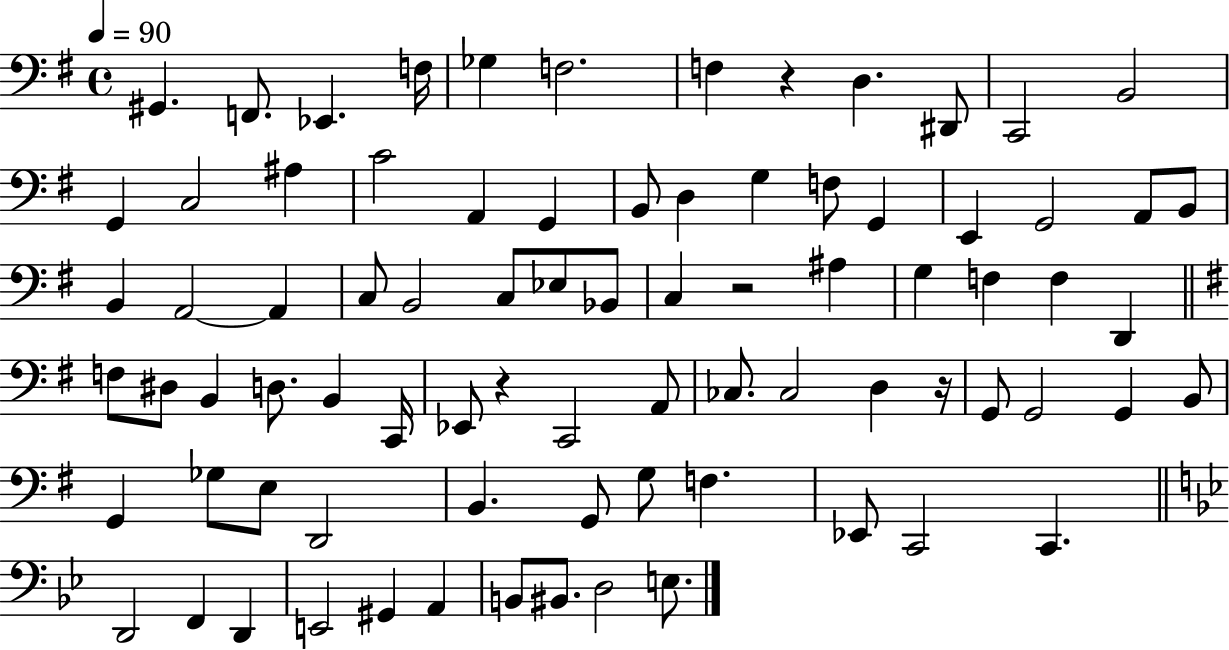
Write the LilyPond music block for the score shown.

{
  \clef bass
  \time 4/4
  \defaultTimeSignature
  \key g \major
  \tempo 4 = 90
  gis,4. f,8. ees,4. f16 | ges4 f2. | f4 r4 d4. dis,8 | c,2 b,2 | \break g,4 c2 ais4 | c'2 a,4 g,4 | b,8 d4 g4 f8 g,4 | e,4 g,2 a,8 b,8 | \break b,4 a,2~ a,4 | c8 b,2 c8 ees8 bes,8 | c4 r2 ais4 | g4 f4 f4 d,4 | \break \bar "||" \break \key g \major f8 dis8 b,4 d8. b,4 c,16 | ees,8 r4 c,2 a,8 | ces8. ces2 d4 r16 | g,8 g,2 g,4 b,8 | \break g,4 ges8 e8 d,2 | b,4. g,8 g8 f4. | ees,8 c,2 c,4. | \bar "||" \break \key bes \major d,2 f,4 d,4 | e,2 gis,4 a,4 | b,8 bis,8. d2 e8. | \bar "|."
}